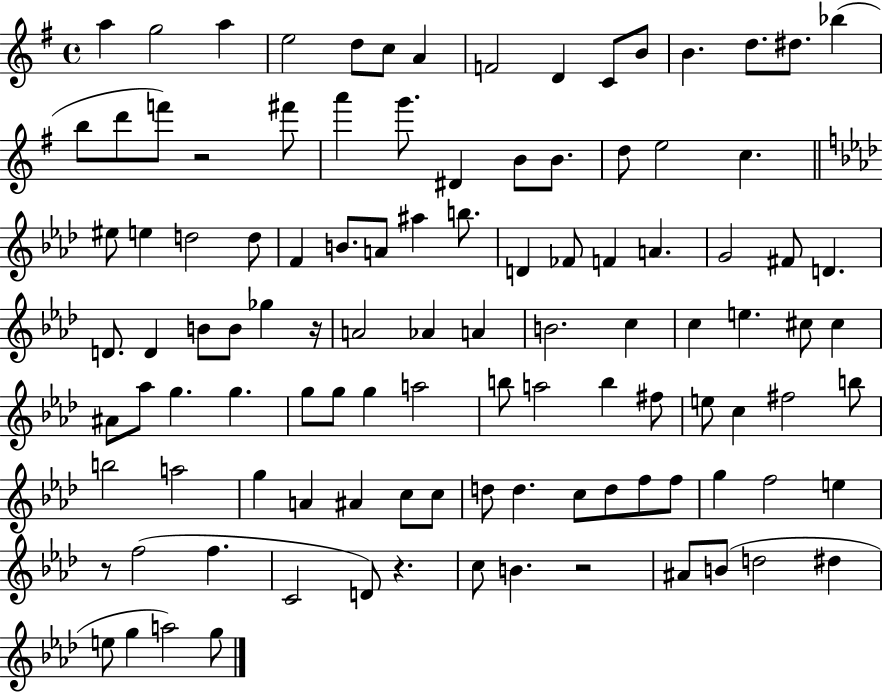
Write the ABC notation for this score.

X:1
T:
M:C
L:1/8
K:G
a2 g4 a2 | e4 d c A2 | =F4 D2 C B | B3 d3/2 ^d3/2 (_b2 |
b d' =f') z4 ^f' | a'2 g'3/2 ^D2 B B3/2 | d e4 c3 ||
K:Ab
^e =e2 =d4 =d | F2 =B3/2 =A ^a2 =b3/2 | =D2 _F =F2 =A3 | G4 ^F =D3 |
=D3/2 =D2 =B =B _g2 z/2 | =A4 _A2 =A2 | =B6 c2 | c2 =e3 ^c ^c2 |
^A _a g3 g3 | g g g2 =a4 | =b =a4 =b2 ^f | =e c2 ^f4 =b |
=b4 =a4 | g2 =A2 ^A2 c c | =d =d3 c =d f f | g2 f4 =e2 |
z (f4 f3 | C4 =D) z3 | c =B3 z4 | ^A (=B =d4 ^d2 |
=e g2 =a4) g |]